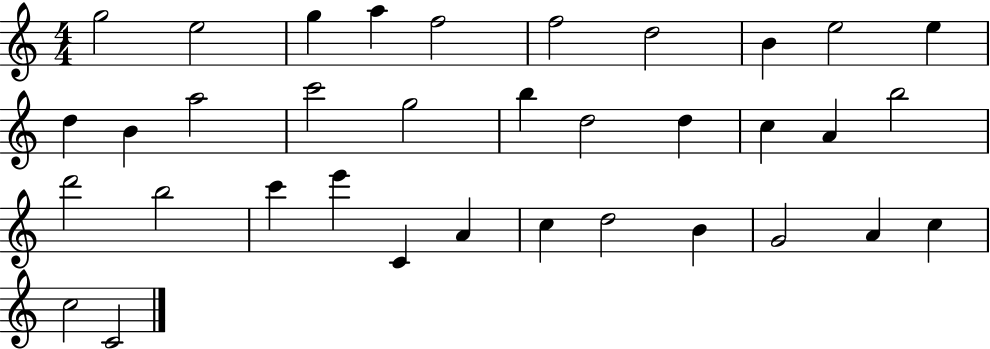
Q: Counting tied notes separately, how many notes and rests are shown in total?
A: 35